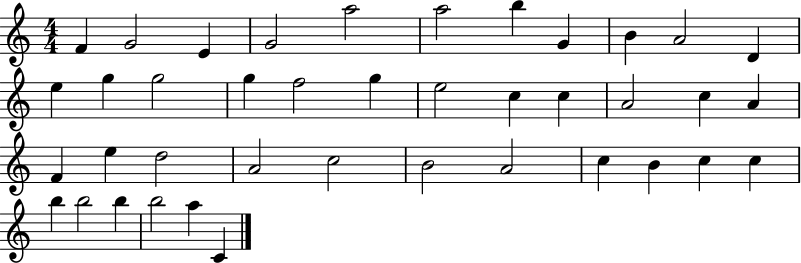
X:1
T:
M:4/4
L:1/8
K:C
F2 G4 E2 | G4 a4 | a4 b2 G2 | B2 A4 D2 |
e2 g2 g4 | g2 f4 g2 | e4 c2 c2 | A4 c2 A2 |
F2 e2 d4 | A4 c4 | B4 A4 | c2 B2 c2 c2 |
b2 b4 b2 | b4 a2 C2 |]